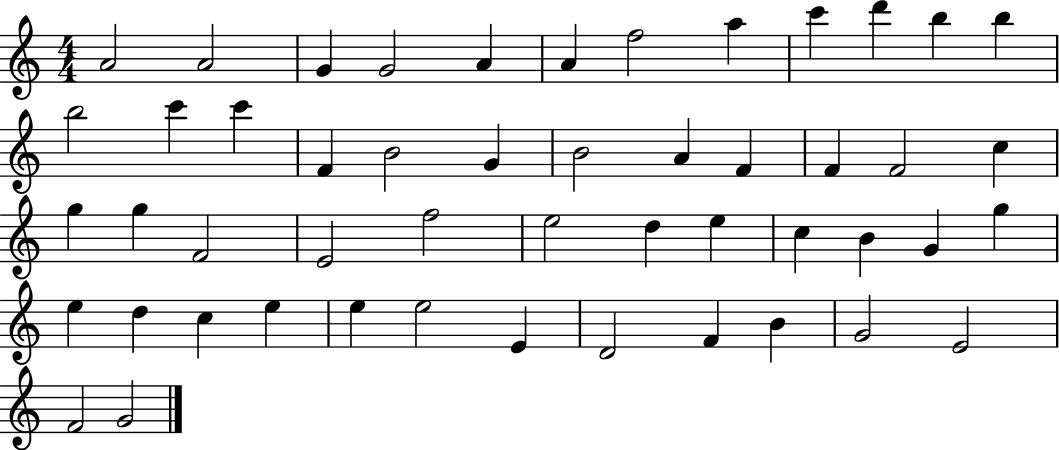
X:1
T:
M:4/4
L:1/8
K:C
A4 A4 | G2 G4 A2 | A2 f4 a2 | c'2 d'2 b2 b2 |
b4 c'2 c'2 | F2 B4 G2 | B4 A2 F2 | F2 F4 c2 |
g2 g2 F4 | E4 f4 | e4 d2 e2 | c2 B2 G2 g2 |
e2 d2 c2 e2 | e2 e4 E2 | D4 F2 B2 | G4 E4 |
F4 G4 |]